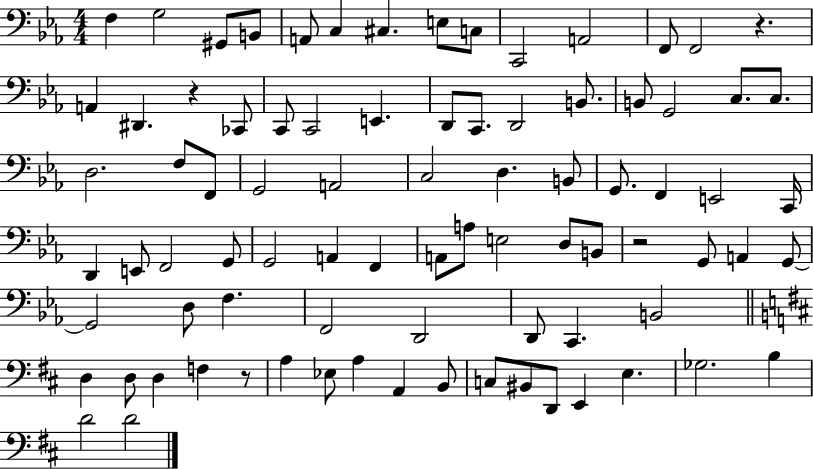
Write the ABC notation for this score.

X:1
T:
M:4/4
L:1/8
K:Eb clef=bass
F,2 G,4 ^G,, =B,, | =A,, C,2 ^C,3 =E, =C, | C,,4 =A,,4 | F,, F,,4 z3 |
=A,,2 ^D,,3 z2 _C,, | C,, C,,4 =E,,3 | D,, C,,3/2 D,,4 =B,,3/2 | =B,, G,,4 C,3/2 C,3/2 |
D,6 F, F,, | G,,4 =A,,4 | C,4 D,3 =B,, | G,,3/2 F,,2 =E,,4 C,,/2 |
D,,2 =E,, F,,4 G,, | G,,4 =A,,2 F,,2 | =A,, =A, =E,4 D, =B,, | z4 G,, =A,,2 G,,- |
G,,4 D, F,3 | F,,4 D,,4 | D,, C,,3 =B,,4 ||
K:D clef=bass
D,2 D, D,2 =F,2 z | A,2 _E, A,2 A,,2 B,, | =C, ^B,, D,, E,,2 E,3 | _G,6 B,2 |
D4 D4 |]